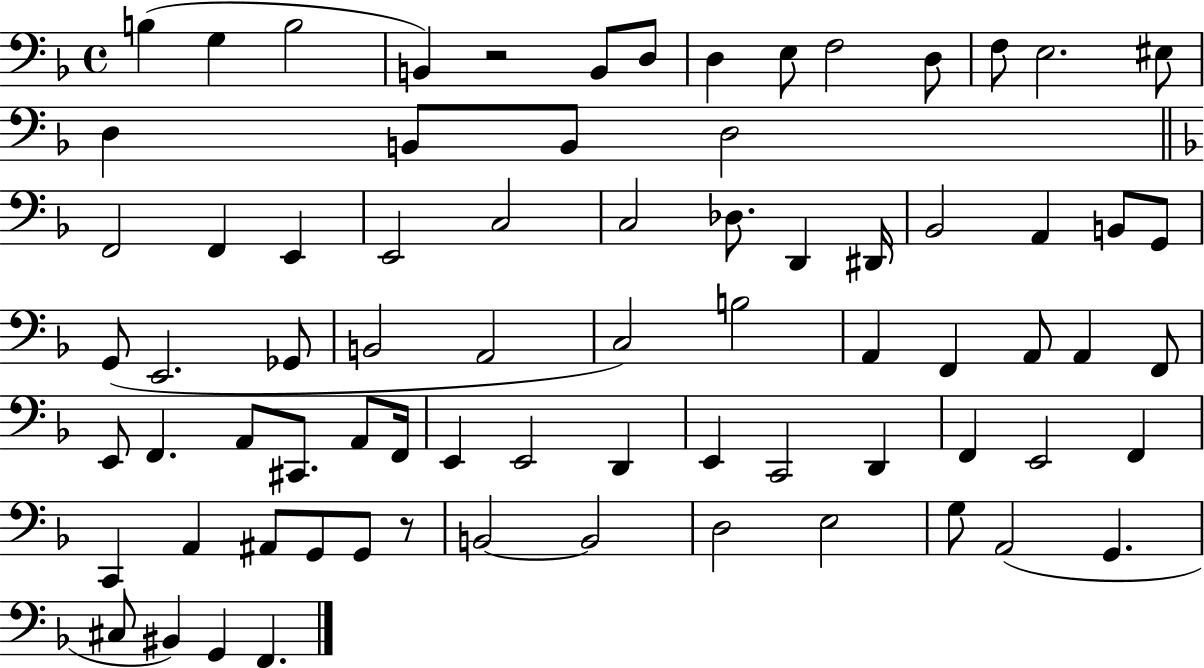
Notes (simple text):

B3/q G3/q B3/h B2/q R/h B2/e D3/e D3/q E3/e F3/h D3/e F3/e E3/h. E#3/e D3/q B2/e B2/e D3/h F2/h F2/q E2/q E2/h C3/h C3/h Db3/e. D2/q D#2/s Bb2/h A2/q B2/e G2/e G2/e E2/h. Gb2/e B2/h A2/h C3/h B3/h A2/q F2/q A2/e A2/q F2/e E2/e F2/q. A2/e C#2/e. A2/e F2/s E2/q E2/h D2/q E2/q C2/h D2/q F2/q E2/h F2/q C2/q A2/q A#2/e G2/e G2/e R/e B2/h B2/h D3/h E3/h G3/e A2/h G2/q. C#3/e B#2/q G2/q F2/q.